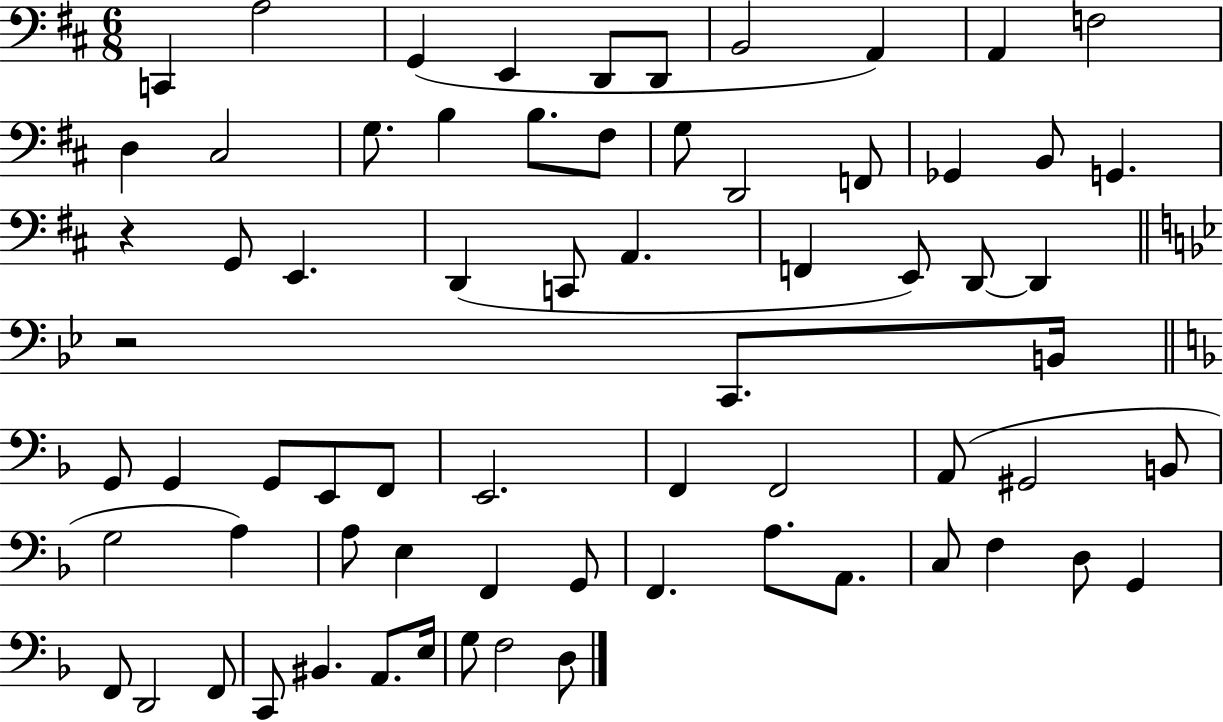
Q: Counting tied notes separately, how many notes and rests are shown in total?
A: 69